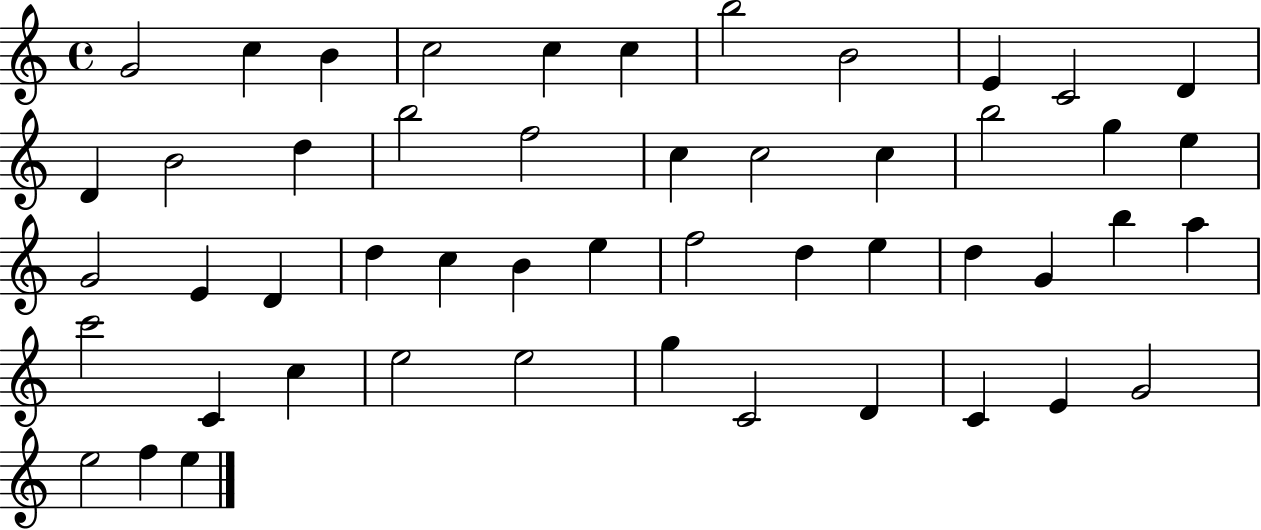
G4/h C5/q B4/q C5/h C5/q C5/q B5/h B4/h E4/q C4/h D4/q D4/q B4/h D5/q B5/h F5/h C5/q C5/h C5/q B5/h G5/q E5/q G4/h E4/q D4/q D5/q C5/q B4/q E5/q F5/h D5/q E5/q D5/q G4/q B5/q A5/q C6/h C4/q C5/q E5/h E5/h G5/q C4/h D4/q C4/q E4/q G4/h E5/h F5/q E5/q